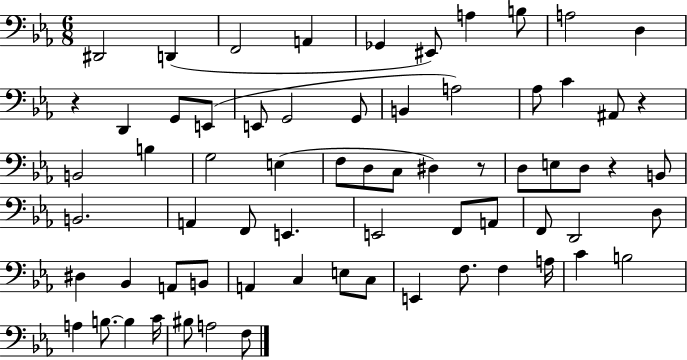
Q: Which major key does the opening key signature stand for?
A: Eb major